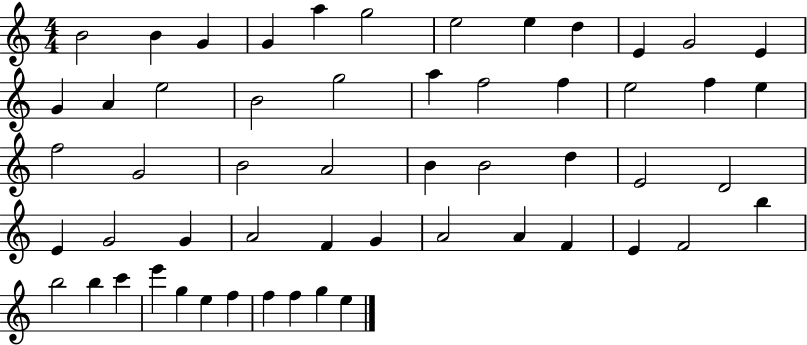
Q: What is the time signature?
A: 4/4